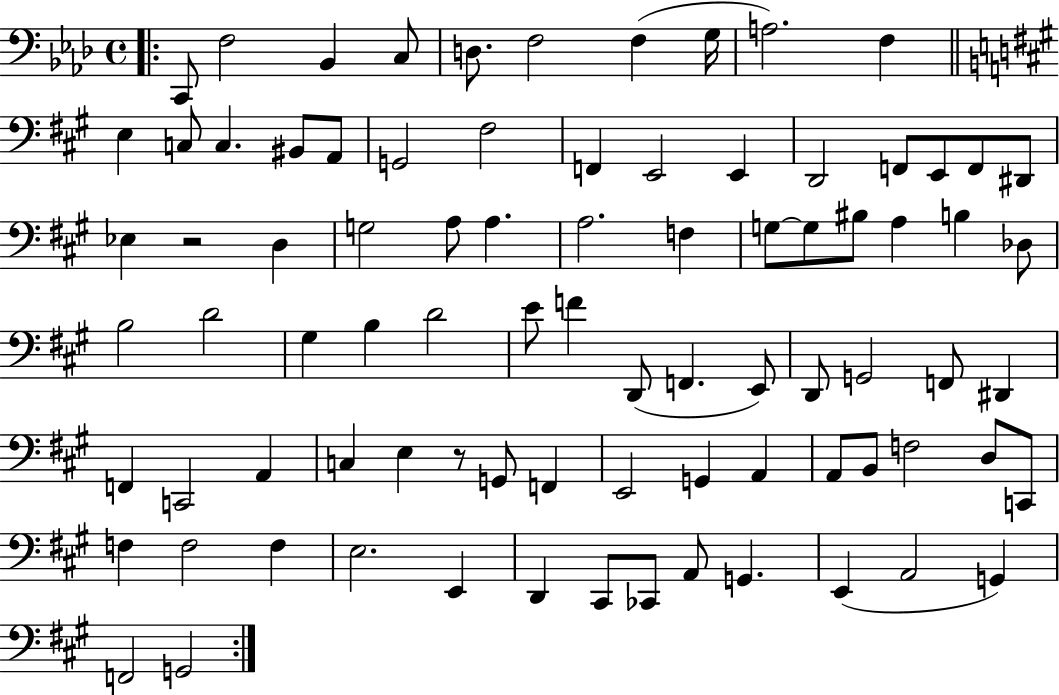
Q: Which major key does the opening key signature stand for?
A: Ab major